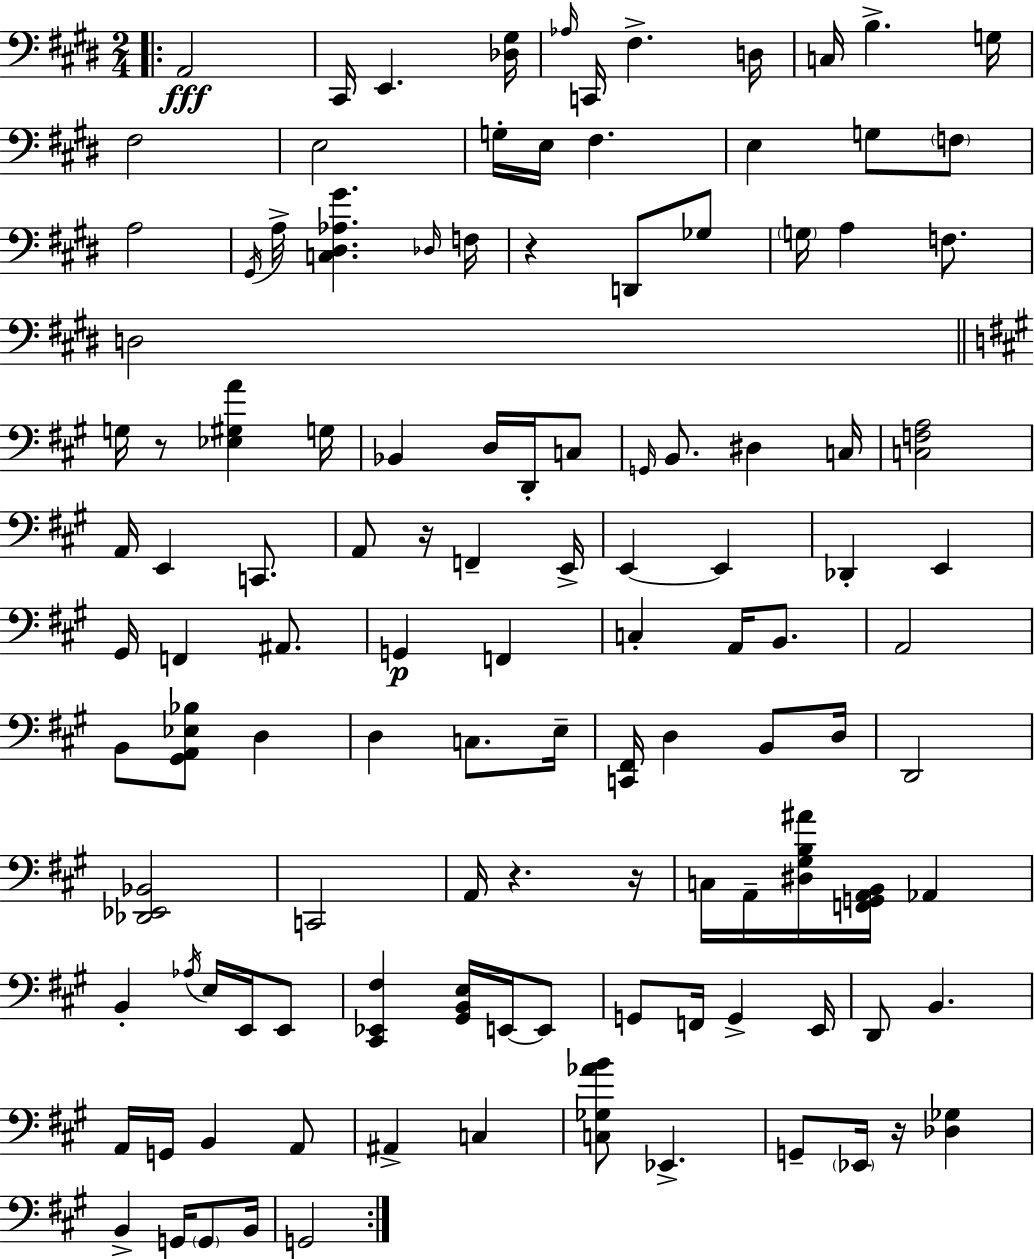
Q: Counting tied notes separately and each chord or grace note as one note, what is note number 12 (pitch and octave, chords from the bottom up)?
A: F#3